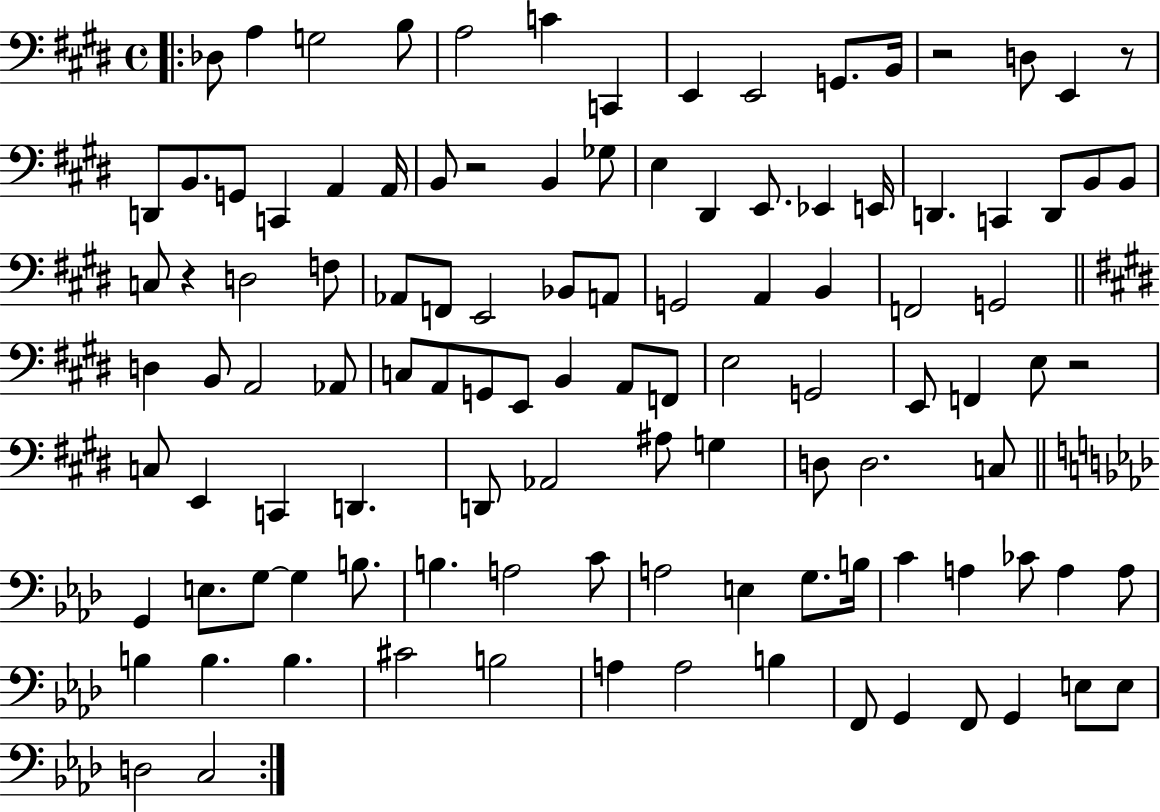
Db3/e A3/q G3/h B3/e A3/h C4/q C2/q E2/q E2/h G2/e. B2/s R/h D3/e E2/q R/e D2/e B2/e. G2/e C2/q A2/q A2/s B2/e R/h B2/q Gb3/e E3/q D#2/q E2/e. Eb2/q E2/s D2/q. C2/q D2/e B2/e B2/e C3/e R/q D3/h F3/e Ab2/e F2/e E2/h Bb2/e A2/e G2/h A2/q B2/q F2/h G2/h D3/q B2/e A2/h Ab2/e C3/e A2/e G2/e E2/e B2/q A2/e F2/e E3/h G2/h E2/e F2/q E3/e R/h C3/e E2/q C2/q D2/q. D2/e Ab2/h A#3/e G3/q D3/e D3/h. C3/e G2/q E3/e. G3/e G3/q B3/e. B3/q. A3/h C4/e A3/h E3/q G3/e. B3/s C4/q A3/q Cb4/e A3/q A3/e B3/q B3/q. B3/q. C#4/h B3/h A3/q A3/h B3/q F2/e G2/q F2/e G2/q E3/e E3/e D3/h C3/h